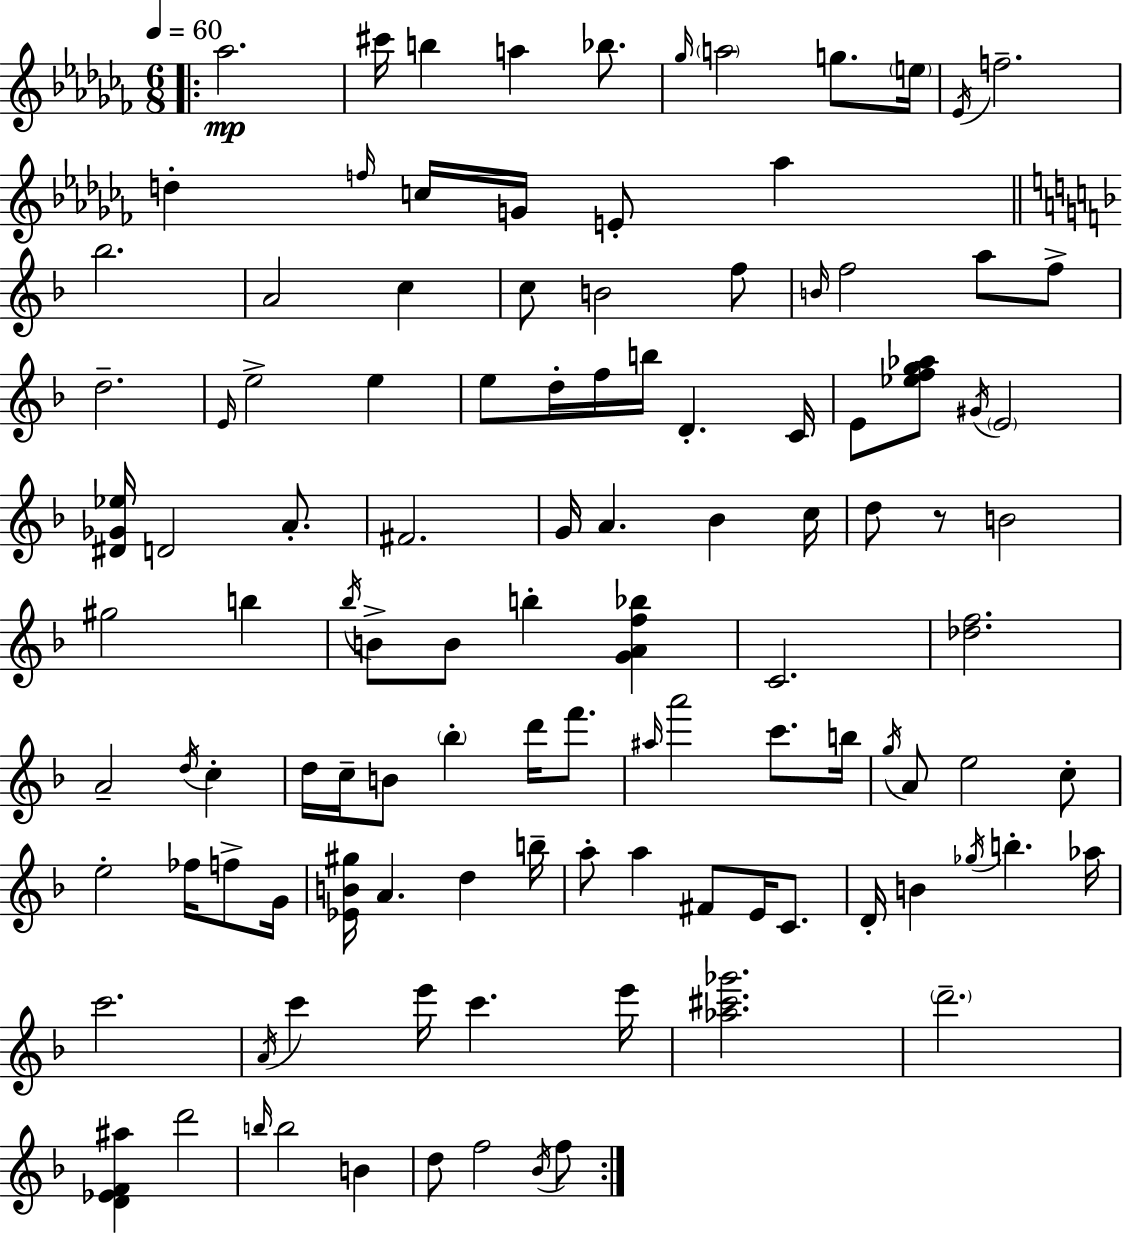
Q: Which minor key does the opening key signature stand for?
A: Ab minor